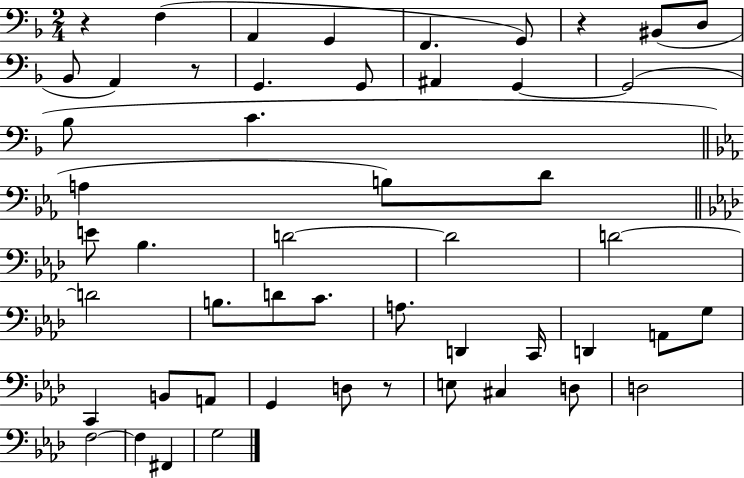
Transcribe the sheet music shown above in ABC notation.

X:1
T:
M:2/4
L:1/8
K:F clef=bass
z2 (F,2 | A,,2 G,,2 | F,,3 G,,) | z2 (^B,, D, |
B,, A,,2) z | G,,3 G,, | ^A,,2 G,,2- | (G,,4 |
B, C3 ||
K:Eb clef=bass
=A,2 =B,) D ||
K:Fm clef=bass
=E B,3 | =D4- | =D4 | =D4- |
=D4 | =B,3/2 =D C3/2 | =A,3/2 =D,,2 C,,/2 | =D,,2 =A,, G, |
C,,2 =B,, =A,, | G,,2 =D, z | =E, ^C,2 =D, | =D,4 |
F,4- | F,2 ^F,,2 | G,4 |]